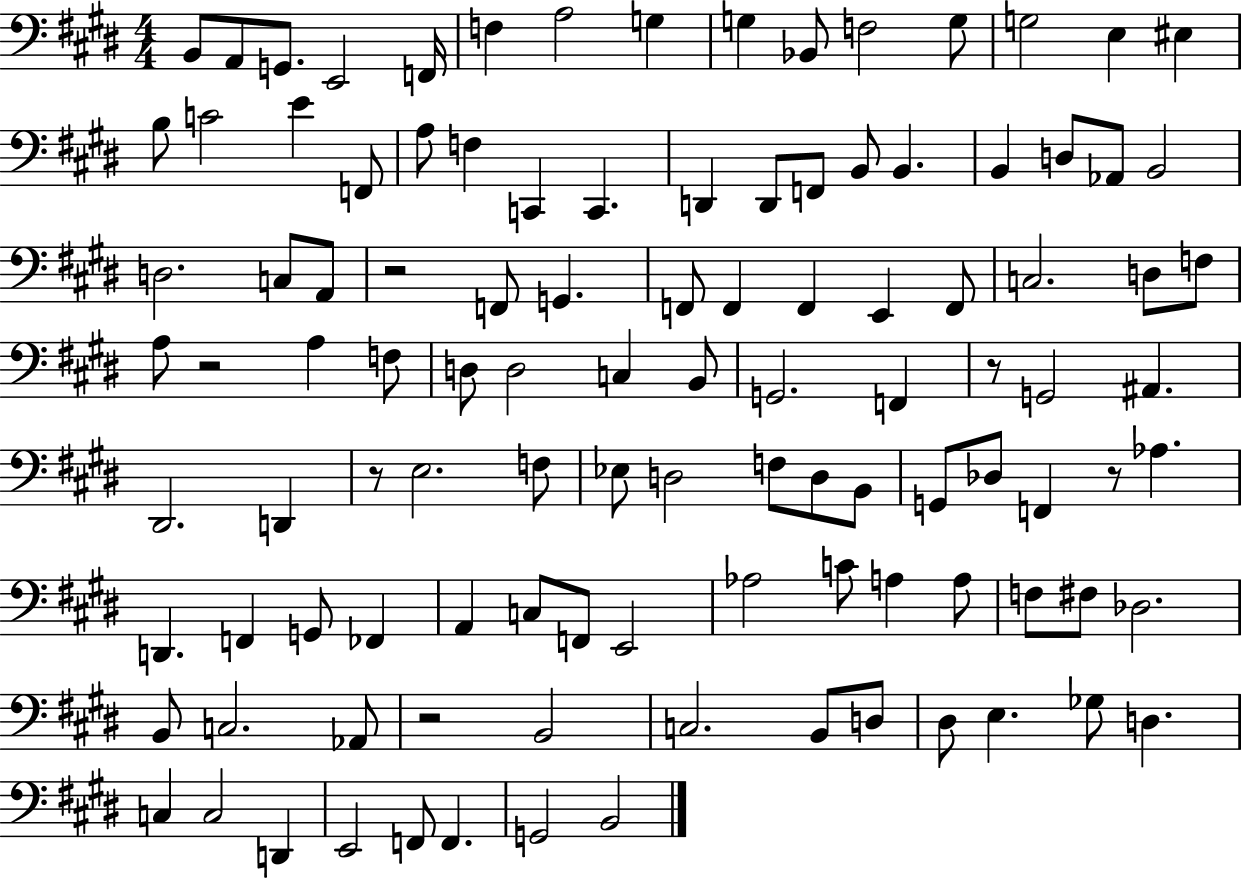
B2/e A2/e G2/e. E2/h F2/s F3/q A3/h G3/q G3/q Bb2/e F3/h G3/e G3/h E3/q E#3/q B3/e C4/h E4/q F2/e A3/e F3/q C2/q C2/q. D2/q D2/e F2/e B2/e B2/q. B2/q D3/e Ab2/e B2/h D3/h. C3/e A2/e R/h F2/e G2/q. F2/e F2/q F2/q E2/q F2/e C3/h. D3/e F3/e A3/e R/h A3/q F3/e D3/e D3/h C3/q B2/e G2/h. F2/q R/e G2/h A#2/q. D#2/h. D2/q R/e E3/h. F3/e Eb3/e D3/h F3/e D3/e B2/e G2/e Db3/e F2/q R/e Ab3/q. D2/q. F2/q G2/e Fb2/q A2/q C3/e F2/e E2/h Ab3/h C4/e A3/q A3/e F3/e F#3/e Db3/h. B2/e C3/h. Ab2/e R/h B2/h C3/h. B2/e D3/e D#3/e E3/q. Gb3/e D3/q. C3/q C3/h D2/q E2/h F2/e F2/q. G2/h B2/h